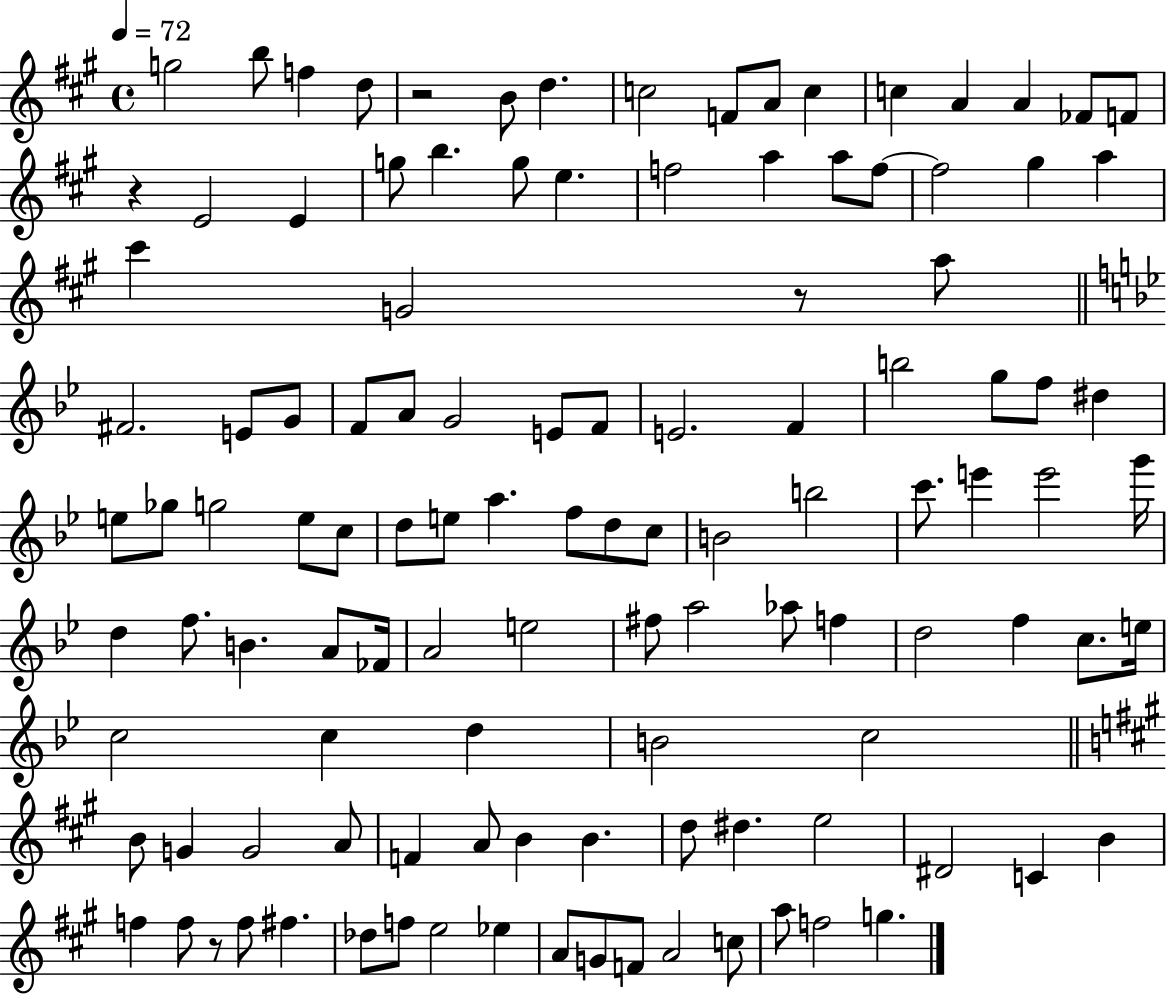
{
  \clef treble
  \time 4/4
  \defaultTimeSignature
  \key a \major
  \tempo 4 = 72
  g''2 b''8 f''4 d''8 | r2 b'8 d''4. | c''2 f'8 a'8 c''4 | c''4 a'4 a'4 fes'8 f'8 | \break r4 e'2 e'4 | g''8 b''4. g''8 e''4. | f''2 a''4 a''8 f''8~ | f''2 gis''4 a''4 | \break cis'''4 g'2 r8 a''8 | \bar "||" \break \key bes \major fis'2. e'8 g'8 | f'8 a'8 g'2 e'8 f'8 | e'2. f'4 | b''2 g''8 f''8 dis''4 | \break e''8 ges''8 g''2 e''8 c''8 | d''8 e''8 a''4. f''8 d''8 c''8 | b'2 b''2 | c'''8. e'''4 e'''2 g'''16 | \break d''4 f''8. b'4. a'8 fes'16 | a'2 e''2 | fis''8 a''2 aes''8 f''4 | d''2 f''4 c''8. e''16 | \break c''2 c''4 d''4 | b'2 c''2 | \bar "||" \break \key a \major b'8 g'4 g'2 a'8 | f'4 a'8 b'4 b'4. | d''8 dis''4. e''2 | dis'2 c'4 b'4 | \break f''4 f''8 r8 f''8 fis''4. | des''8 f''8 e''2 ees''4 | a'8 g'8 f'8 a'2 c''8 | a''8 f''2 g''4. | \break \bar "|."
}